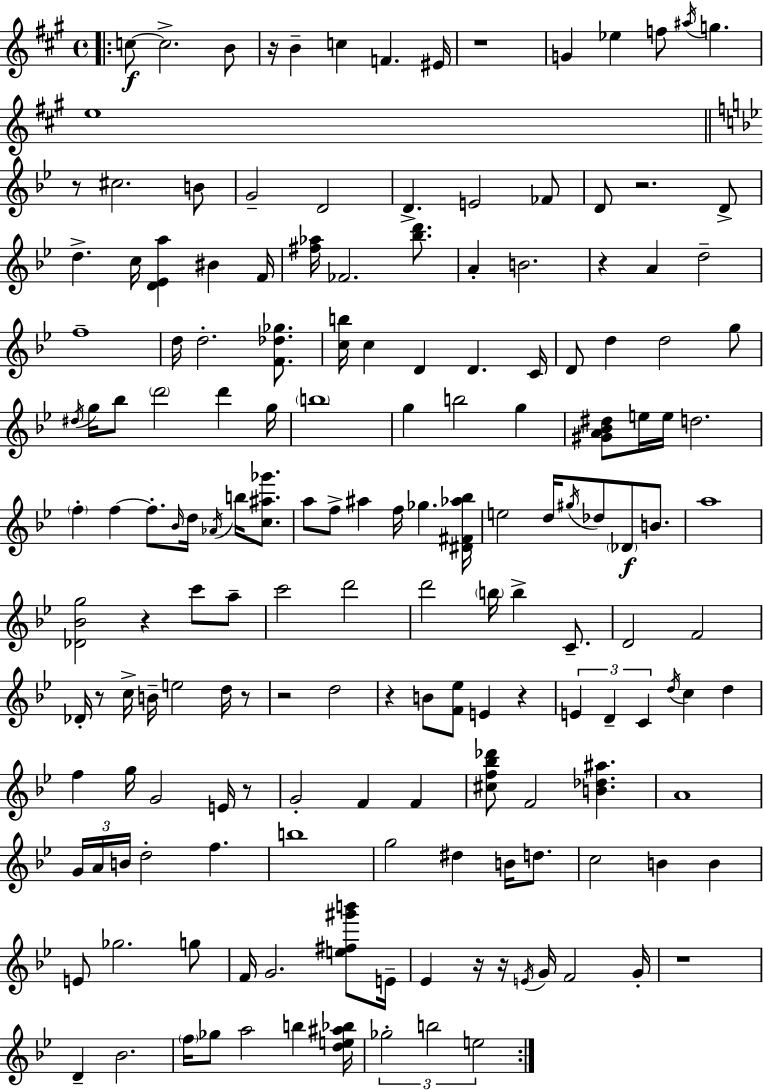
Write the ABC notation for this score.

X:1
T:
M:C
L:1/8
K:A
|: !f!=c- !accent!=c6 B | z/2 !tenuto!B2 =c2 =F3 ^E/2 | z8 | =G2 _e2 =f {/^a/2} =g3 |
e8 ||
K:Bb
z ^c6 =B | !tenuto!G4 D4 | !accent!D3 =E4 _F | D z6 !accent!D |
!accent!d3 c/2 [DEa]2 ^B2 F/2 | [^f_a]/2 _F6 [bd']3/2 | .A2 =B6 | z2 A2 !tenuto!d4 |
!tenuto!f8 | d/2 .d6 [F_d_g]3/2 | [c=b]/2 c2 D2 D3 C/2 | D d2 d4 g |
{/^d/2} g/2 b =d'4 =d'2 g/2 | =b8 | g2 =b4 g2 | [^GAB^d] =e/2 =e/2 =d6 |
.f2 f2- .f3/2 {B/2} d/2 {/_A/2} =b/2 [c^a_g']3/2 | a !accent!f ^a2 f/2 _g3 [^D^F_ab]/2 | =e4 d/2 {/^g/2} _d !f!_D =B3/2 | a8 |
[_DBg]4 z2 c' !tenuto!a | c'4 d'4 | d'4 =b/2 !accent!=b2 !tenuto!C3/2 | D4 F4 |
._D/2 z !accent!c/2 !tenuto!=B/2 =e4 =d/2 z | z4 d4 | z2 =B [Fe] =E2 z2 | (3=E2 !tenuto!D2 C2 {/d/2} c2 d2 |
f2 g/2 G4 =E/2 z | .G4 F2 F2 | [^cfb_d'] F4 [=B_d^a]3 | A8 |
(3G/2 A/2 =B/2 .d4 f3 | =b8 | g4 ^d2 =B/2 =d3/2 | c4 =B2 =B2 |
=E _g6 =g | F/2 G6 [=e^f^g'=b'] !tenuto!=E/2 | E2 z/2 z/2 {/=E/2} G/2 F4 .G/2 | z8 |
!tenuto!D2 B6 | f/2 _g a4 =b2 [d=e^a_b]/2 | (3._g4 =b4 =e4 :|